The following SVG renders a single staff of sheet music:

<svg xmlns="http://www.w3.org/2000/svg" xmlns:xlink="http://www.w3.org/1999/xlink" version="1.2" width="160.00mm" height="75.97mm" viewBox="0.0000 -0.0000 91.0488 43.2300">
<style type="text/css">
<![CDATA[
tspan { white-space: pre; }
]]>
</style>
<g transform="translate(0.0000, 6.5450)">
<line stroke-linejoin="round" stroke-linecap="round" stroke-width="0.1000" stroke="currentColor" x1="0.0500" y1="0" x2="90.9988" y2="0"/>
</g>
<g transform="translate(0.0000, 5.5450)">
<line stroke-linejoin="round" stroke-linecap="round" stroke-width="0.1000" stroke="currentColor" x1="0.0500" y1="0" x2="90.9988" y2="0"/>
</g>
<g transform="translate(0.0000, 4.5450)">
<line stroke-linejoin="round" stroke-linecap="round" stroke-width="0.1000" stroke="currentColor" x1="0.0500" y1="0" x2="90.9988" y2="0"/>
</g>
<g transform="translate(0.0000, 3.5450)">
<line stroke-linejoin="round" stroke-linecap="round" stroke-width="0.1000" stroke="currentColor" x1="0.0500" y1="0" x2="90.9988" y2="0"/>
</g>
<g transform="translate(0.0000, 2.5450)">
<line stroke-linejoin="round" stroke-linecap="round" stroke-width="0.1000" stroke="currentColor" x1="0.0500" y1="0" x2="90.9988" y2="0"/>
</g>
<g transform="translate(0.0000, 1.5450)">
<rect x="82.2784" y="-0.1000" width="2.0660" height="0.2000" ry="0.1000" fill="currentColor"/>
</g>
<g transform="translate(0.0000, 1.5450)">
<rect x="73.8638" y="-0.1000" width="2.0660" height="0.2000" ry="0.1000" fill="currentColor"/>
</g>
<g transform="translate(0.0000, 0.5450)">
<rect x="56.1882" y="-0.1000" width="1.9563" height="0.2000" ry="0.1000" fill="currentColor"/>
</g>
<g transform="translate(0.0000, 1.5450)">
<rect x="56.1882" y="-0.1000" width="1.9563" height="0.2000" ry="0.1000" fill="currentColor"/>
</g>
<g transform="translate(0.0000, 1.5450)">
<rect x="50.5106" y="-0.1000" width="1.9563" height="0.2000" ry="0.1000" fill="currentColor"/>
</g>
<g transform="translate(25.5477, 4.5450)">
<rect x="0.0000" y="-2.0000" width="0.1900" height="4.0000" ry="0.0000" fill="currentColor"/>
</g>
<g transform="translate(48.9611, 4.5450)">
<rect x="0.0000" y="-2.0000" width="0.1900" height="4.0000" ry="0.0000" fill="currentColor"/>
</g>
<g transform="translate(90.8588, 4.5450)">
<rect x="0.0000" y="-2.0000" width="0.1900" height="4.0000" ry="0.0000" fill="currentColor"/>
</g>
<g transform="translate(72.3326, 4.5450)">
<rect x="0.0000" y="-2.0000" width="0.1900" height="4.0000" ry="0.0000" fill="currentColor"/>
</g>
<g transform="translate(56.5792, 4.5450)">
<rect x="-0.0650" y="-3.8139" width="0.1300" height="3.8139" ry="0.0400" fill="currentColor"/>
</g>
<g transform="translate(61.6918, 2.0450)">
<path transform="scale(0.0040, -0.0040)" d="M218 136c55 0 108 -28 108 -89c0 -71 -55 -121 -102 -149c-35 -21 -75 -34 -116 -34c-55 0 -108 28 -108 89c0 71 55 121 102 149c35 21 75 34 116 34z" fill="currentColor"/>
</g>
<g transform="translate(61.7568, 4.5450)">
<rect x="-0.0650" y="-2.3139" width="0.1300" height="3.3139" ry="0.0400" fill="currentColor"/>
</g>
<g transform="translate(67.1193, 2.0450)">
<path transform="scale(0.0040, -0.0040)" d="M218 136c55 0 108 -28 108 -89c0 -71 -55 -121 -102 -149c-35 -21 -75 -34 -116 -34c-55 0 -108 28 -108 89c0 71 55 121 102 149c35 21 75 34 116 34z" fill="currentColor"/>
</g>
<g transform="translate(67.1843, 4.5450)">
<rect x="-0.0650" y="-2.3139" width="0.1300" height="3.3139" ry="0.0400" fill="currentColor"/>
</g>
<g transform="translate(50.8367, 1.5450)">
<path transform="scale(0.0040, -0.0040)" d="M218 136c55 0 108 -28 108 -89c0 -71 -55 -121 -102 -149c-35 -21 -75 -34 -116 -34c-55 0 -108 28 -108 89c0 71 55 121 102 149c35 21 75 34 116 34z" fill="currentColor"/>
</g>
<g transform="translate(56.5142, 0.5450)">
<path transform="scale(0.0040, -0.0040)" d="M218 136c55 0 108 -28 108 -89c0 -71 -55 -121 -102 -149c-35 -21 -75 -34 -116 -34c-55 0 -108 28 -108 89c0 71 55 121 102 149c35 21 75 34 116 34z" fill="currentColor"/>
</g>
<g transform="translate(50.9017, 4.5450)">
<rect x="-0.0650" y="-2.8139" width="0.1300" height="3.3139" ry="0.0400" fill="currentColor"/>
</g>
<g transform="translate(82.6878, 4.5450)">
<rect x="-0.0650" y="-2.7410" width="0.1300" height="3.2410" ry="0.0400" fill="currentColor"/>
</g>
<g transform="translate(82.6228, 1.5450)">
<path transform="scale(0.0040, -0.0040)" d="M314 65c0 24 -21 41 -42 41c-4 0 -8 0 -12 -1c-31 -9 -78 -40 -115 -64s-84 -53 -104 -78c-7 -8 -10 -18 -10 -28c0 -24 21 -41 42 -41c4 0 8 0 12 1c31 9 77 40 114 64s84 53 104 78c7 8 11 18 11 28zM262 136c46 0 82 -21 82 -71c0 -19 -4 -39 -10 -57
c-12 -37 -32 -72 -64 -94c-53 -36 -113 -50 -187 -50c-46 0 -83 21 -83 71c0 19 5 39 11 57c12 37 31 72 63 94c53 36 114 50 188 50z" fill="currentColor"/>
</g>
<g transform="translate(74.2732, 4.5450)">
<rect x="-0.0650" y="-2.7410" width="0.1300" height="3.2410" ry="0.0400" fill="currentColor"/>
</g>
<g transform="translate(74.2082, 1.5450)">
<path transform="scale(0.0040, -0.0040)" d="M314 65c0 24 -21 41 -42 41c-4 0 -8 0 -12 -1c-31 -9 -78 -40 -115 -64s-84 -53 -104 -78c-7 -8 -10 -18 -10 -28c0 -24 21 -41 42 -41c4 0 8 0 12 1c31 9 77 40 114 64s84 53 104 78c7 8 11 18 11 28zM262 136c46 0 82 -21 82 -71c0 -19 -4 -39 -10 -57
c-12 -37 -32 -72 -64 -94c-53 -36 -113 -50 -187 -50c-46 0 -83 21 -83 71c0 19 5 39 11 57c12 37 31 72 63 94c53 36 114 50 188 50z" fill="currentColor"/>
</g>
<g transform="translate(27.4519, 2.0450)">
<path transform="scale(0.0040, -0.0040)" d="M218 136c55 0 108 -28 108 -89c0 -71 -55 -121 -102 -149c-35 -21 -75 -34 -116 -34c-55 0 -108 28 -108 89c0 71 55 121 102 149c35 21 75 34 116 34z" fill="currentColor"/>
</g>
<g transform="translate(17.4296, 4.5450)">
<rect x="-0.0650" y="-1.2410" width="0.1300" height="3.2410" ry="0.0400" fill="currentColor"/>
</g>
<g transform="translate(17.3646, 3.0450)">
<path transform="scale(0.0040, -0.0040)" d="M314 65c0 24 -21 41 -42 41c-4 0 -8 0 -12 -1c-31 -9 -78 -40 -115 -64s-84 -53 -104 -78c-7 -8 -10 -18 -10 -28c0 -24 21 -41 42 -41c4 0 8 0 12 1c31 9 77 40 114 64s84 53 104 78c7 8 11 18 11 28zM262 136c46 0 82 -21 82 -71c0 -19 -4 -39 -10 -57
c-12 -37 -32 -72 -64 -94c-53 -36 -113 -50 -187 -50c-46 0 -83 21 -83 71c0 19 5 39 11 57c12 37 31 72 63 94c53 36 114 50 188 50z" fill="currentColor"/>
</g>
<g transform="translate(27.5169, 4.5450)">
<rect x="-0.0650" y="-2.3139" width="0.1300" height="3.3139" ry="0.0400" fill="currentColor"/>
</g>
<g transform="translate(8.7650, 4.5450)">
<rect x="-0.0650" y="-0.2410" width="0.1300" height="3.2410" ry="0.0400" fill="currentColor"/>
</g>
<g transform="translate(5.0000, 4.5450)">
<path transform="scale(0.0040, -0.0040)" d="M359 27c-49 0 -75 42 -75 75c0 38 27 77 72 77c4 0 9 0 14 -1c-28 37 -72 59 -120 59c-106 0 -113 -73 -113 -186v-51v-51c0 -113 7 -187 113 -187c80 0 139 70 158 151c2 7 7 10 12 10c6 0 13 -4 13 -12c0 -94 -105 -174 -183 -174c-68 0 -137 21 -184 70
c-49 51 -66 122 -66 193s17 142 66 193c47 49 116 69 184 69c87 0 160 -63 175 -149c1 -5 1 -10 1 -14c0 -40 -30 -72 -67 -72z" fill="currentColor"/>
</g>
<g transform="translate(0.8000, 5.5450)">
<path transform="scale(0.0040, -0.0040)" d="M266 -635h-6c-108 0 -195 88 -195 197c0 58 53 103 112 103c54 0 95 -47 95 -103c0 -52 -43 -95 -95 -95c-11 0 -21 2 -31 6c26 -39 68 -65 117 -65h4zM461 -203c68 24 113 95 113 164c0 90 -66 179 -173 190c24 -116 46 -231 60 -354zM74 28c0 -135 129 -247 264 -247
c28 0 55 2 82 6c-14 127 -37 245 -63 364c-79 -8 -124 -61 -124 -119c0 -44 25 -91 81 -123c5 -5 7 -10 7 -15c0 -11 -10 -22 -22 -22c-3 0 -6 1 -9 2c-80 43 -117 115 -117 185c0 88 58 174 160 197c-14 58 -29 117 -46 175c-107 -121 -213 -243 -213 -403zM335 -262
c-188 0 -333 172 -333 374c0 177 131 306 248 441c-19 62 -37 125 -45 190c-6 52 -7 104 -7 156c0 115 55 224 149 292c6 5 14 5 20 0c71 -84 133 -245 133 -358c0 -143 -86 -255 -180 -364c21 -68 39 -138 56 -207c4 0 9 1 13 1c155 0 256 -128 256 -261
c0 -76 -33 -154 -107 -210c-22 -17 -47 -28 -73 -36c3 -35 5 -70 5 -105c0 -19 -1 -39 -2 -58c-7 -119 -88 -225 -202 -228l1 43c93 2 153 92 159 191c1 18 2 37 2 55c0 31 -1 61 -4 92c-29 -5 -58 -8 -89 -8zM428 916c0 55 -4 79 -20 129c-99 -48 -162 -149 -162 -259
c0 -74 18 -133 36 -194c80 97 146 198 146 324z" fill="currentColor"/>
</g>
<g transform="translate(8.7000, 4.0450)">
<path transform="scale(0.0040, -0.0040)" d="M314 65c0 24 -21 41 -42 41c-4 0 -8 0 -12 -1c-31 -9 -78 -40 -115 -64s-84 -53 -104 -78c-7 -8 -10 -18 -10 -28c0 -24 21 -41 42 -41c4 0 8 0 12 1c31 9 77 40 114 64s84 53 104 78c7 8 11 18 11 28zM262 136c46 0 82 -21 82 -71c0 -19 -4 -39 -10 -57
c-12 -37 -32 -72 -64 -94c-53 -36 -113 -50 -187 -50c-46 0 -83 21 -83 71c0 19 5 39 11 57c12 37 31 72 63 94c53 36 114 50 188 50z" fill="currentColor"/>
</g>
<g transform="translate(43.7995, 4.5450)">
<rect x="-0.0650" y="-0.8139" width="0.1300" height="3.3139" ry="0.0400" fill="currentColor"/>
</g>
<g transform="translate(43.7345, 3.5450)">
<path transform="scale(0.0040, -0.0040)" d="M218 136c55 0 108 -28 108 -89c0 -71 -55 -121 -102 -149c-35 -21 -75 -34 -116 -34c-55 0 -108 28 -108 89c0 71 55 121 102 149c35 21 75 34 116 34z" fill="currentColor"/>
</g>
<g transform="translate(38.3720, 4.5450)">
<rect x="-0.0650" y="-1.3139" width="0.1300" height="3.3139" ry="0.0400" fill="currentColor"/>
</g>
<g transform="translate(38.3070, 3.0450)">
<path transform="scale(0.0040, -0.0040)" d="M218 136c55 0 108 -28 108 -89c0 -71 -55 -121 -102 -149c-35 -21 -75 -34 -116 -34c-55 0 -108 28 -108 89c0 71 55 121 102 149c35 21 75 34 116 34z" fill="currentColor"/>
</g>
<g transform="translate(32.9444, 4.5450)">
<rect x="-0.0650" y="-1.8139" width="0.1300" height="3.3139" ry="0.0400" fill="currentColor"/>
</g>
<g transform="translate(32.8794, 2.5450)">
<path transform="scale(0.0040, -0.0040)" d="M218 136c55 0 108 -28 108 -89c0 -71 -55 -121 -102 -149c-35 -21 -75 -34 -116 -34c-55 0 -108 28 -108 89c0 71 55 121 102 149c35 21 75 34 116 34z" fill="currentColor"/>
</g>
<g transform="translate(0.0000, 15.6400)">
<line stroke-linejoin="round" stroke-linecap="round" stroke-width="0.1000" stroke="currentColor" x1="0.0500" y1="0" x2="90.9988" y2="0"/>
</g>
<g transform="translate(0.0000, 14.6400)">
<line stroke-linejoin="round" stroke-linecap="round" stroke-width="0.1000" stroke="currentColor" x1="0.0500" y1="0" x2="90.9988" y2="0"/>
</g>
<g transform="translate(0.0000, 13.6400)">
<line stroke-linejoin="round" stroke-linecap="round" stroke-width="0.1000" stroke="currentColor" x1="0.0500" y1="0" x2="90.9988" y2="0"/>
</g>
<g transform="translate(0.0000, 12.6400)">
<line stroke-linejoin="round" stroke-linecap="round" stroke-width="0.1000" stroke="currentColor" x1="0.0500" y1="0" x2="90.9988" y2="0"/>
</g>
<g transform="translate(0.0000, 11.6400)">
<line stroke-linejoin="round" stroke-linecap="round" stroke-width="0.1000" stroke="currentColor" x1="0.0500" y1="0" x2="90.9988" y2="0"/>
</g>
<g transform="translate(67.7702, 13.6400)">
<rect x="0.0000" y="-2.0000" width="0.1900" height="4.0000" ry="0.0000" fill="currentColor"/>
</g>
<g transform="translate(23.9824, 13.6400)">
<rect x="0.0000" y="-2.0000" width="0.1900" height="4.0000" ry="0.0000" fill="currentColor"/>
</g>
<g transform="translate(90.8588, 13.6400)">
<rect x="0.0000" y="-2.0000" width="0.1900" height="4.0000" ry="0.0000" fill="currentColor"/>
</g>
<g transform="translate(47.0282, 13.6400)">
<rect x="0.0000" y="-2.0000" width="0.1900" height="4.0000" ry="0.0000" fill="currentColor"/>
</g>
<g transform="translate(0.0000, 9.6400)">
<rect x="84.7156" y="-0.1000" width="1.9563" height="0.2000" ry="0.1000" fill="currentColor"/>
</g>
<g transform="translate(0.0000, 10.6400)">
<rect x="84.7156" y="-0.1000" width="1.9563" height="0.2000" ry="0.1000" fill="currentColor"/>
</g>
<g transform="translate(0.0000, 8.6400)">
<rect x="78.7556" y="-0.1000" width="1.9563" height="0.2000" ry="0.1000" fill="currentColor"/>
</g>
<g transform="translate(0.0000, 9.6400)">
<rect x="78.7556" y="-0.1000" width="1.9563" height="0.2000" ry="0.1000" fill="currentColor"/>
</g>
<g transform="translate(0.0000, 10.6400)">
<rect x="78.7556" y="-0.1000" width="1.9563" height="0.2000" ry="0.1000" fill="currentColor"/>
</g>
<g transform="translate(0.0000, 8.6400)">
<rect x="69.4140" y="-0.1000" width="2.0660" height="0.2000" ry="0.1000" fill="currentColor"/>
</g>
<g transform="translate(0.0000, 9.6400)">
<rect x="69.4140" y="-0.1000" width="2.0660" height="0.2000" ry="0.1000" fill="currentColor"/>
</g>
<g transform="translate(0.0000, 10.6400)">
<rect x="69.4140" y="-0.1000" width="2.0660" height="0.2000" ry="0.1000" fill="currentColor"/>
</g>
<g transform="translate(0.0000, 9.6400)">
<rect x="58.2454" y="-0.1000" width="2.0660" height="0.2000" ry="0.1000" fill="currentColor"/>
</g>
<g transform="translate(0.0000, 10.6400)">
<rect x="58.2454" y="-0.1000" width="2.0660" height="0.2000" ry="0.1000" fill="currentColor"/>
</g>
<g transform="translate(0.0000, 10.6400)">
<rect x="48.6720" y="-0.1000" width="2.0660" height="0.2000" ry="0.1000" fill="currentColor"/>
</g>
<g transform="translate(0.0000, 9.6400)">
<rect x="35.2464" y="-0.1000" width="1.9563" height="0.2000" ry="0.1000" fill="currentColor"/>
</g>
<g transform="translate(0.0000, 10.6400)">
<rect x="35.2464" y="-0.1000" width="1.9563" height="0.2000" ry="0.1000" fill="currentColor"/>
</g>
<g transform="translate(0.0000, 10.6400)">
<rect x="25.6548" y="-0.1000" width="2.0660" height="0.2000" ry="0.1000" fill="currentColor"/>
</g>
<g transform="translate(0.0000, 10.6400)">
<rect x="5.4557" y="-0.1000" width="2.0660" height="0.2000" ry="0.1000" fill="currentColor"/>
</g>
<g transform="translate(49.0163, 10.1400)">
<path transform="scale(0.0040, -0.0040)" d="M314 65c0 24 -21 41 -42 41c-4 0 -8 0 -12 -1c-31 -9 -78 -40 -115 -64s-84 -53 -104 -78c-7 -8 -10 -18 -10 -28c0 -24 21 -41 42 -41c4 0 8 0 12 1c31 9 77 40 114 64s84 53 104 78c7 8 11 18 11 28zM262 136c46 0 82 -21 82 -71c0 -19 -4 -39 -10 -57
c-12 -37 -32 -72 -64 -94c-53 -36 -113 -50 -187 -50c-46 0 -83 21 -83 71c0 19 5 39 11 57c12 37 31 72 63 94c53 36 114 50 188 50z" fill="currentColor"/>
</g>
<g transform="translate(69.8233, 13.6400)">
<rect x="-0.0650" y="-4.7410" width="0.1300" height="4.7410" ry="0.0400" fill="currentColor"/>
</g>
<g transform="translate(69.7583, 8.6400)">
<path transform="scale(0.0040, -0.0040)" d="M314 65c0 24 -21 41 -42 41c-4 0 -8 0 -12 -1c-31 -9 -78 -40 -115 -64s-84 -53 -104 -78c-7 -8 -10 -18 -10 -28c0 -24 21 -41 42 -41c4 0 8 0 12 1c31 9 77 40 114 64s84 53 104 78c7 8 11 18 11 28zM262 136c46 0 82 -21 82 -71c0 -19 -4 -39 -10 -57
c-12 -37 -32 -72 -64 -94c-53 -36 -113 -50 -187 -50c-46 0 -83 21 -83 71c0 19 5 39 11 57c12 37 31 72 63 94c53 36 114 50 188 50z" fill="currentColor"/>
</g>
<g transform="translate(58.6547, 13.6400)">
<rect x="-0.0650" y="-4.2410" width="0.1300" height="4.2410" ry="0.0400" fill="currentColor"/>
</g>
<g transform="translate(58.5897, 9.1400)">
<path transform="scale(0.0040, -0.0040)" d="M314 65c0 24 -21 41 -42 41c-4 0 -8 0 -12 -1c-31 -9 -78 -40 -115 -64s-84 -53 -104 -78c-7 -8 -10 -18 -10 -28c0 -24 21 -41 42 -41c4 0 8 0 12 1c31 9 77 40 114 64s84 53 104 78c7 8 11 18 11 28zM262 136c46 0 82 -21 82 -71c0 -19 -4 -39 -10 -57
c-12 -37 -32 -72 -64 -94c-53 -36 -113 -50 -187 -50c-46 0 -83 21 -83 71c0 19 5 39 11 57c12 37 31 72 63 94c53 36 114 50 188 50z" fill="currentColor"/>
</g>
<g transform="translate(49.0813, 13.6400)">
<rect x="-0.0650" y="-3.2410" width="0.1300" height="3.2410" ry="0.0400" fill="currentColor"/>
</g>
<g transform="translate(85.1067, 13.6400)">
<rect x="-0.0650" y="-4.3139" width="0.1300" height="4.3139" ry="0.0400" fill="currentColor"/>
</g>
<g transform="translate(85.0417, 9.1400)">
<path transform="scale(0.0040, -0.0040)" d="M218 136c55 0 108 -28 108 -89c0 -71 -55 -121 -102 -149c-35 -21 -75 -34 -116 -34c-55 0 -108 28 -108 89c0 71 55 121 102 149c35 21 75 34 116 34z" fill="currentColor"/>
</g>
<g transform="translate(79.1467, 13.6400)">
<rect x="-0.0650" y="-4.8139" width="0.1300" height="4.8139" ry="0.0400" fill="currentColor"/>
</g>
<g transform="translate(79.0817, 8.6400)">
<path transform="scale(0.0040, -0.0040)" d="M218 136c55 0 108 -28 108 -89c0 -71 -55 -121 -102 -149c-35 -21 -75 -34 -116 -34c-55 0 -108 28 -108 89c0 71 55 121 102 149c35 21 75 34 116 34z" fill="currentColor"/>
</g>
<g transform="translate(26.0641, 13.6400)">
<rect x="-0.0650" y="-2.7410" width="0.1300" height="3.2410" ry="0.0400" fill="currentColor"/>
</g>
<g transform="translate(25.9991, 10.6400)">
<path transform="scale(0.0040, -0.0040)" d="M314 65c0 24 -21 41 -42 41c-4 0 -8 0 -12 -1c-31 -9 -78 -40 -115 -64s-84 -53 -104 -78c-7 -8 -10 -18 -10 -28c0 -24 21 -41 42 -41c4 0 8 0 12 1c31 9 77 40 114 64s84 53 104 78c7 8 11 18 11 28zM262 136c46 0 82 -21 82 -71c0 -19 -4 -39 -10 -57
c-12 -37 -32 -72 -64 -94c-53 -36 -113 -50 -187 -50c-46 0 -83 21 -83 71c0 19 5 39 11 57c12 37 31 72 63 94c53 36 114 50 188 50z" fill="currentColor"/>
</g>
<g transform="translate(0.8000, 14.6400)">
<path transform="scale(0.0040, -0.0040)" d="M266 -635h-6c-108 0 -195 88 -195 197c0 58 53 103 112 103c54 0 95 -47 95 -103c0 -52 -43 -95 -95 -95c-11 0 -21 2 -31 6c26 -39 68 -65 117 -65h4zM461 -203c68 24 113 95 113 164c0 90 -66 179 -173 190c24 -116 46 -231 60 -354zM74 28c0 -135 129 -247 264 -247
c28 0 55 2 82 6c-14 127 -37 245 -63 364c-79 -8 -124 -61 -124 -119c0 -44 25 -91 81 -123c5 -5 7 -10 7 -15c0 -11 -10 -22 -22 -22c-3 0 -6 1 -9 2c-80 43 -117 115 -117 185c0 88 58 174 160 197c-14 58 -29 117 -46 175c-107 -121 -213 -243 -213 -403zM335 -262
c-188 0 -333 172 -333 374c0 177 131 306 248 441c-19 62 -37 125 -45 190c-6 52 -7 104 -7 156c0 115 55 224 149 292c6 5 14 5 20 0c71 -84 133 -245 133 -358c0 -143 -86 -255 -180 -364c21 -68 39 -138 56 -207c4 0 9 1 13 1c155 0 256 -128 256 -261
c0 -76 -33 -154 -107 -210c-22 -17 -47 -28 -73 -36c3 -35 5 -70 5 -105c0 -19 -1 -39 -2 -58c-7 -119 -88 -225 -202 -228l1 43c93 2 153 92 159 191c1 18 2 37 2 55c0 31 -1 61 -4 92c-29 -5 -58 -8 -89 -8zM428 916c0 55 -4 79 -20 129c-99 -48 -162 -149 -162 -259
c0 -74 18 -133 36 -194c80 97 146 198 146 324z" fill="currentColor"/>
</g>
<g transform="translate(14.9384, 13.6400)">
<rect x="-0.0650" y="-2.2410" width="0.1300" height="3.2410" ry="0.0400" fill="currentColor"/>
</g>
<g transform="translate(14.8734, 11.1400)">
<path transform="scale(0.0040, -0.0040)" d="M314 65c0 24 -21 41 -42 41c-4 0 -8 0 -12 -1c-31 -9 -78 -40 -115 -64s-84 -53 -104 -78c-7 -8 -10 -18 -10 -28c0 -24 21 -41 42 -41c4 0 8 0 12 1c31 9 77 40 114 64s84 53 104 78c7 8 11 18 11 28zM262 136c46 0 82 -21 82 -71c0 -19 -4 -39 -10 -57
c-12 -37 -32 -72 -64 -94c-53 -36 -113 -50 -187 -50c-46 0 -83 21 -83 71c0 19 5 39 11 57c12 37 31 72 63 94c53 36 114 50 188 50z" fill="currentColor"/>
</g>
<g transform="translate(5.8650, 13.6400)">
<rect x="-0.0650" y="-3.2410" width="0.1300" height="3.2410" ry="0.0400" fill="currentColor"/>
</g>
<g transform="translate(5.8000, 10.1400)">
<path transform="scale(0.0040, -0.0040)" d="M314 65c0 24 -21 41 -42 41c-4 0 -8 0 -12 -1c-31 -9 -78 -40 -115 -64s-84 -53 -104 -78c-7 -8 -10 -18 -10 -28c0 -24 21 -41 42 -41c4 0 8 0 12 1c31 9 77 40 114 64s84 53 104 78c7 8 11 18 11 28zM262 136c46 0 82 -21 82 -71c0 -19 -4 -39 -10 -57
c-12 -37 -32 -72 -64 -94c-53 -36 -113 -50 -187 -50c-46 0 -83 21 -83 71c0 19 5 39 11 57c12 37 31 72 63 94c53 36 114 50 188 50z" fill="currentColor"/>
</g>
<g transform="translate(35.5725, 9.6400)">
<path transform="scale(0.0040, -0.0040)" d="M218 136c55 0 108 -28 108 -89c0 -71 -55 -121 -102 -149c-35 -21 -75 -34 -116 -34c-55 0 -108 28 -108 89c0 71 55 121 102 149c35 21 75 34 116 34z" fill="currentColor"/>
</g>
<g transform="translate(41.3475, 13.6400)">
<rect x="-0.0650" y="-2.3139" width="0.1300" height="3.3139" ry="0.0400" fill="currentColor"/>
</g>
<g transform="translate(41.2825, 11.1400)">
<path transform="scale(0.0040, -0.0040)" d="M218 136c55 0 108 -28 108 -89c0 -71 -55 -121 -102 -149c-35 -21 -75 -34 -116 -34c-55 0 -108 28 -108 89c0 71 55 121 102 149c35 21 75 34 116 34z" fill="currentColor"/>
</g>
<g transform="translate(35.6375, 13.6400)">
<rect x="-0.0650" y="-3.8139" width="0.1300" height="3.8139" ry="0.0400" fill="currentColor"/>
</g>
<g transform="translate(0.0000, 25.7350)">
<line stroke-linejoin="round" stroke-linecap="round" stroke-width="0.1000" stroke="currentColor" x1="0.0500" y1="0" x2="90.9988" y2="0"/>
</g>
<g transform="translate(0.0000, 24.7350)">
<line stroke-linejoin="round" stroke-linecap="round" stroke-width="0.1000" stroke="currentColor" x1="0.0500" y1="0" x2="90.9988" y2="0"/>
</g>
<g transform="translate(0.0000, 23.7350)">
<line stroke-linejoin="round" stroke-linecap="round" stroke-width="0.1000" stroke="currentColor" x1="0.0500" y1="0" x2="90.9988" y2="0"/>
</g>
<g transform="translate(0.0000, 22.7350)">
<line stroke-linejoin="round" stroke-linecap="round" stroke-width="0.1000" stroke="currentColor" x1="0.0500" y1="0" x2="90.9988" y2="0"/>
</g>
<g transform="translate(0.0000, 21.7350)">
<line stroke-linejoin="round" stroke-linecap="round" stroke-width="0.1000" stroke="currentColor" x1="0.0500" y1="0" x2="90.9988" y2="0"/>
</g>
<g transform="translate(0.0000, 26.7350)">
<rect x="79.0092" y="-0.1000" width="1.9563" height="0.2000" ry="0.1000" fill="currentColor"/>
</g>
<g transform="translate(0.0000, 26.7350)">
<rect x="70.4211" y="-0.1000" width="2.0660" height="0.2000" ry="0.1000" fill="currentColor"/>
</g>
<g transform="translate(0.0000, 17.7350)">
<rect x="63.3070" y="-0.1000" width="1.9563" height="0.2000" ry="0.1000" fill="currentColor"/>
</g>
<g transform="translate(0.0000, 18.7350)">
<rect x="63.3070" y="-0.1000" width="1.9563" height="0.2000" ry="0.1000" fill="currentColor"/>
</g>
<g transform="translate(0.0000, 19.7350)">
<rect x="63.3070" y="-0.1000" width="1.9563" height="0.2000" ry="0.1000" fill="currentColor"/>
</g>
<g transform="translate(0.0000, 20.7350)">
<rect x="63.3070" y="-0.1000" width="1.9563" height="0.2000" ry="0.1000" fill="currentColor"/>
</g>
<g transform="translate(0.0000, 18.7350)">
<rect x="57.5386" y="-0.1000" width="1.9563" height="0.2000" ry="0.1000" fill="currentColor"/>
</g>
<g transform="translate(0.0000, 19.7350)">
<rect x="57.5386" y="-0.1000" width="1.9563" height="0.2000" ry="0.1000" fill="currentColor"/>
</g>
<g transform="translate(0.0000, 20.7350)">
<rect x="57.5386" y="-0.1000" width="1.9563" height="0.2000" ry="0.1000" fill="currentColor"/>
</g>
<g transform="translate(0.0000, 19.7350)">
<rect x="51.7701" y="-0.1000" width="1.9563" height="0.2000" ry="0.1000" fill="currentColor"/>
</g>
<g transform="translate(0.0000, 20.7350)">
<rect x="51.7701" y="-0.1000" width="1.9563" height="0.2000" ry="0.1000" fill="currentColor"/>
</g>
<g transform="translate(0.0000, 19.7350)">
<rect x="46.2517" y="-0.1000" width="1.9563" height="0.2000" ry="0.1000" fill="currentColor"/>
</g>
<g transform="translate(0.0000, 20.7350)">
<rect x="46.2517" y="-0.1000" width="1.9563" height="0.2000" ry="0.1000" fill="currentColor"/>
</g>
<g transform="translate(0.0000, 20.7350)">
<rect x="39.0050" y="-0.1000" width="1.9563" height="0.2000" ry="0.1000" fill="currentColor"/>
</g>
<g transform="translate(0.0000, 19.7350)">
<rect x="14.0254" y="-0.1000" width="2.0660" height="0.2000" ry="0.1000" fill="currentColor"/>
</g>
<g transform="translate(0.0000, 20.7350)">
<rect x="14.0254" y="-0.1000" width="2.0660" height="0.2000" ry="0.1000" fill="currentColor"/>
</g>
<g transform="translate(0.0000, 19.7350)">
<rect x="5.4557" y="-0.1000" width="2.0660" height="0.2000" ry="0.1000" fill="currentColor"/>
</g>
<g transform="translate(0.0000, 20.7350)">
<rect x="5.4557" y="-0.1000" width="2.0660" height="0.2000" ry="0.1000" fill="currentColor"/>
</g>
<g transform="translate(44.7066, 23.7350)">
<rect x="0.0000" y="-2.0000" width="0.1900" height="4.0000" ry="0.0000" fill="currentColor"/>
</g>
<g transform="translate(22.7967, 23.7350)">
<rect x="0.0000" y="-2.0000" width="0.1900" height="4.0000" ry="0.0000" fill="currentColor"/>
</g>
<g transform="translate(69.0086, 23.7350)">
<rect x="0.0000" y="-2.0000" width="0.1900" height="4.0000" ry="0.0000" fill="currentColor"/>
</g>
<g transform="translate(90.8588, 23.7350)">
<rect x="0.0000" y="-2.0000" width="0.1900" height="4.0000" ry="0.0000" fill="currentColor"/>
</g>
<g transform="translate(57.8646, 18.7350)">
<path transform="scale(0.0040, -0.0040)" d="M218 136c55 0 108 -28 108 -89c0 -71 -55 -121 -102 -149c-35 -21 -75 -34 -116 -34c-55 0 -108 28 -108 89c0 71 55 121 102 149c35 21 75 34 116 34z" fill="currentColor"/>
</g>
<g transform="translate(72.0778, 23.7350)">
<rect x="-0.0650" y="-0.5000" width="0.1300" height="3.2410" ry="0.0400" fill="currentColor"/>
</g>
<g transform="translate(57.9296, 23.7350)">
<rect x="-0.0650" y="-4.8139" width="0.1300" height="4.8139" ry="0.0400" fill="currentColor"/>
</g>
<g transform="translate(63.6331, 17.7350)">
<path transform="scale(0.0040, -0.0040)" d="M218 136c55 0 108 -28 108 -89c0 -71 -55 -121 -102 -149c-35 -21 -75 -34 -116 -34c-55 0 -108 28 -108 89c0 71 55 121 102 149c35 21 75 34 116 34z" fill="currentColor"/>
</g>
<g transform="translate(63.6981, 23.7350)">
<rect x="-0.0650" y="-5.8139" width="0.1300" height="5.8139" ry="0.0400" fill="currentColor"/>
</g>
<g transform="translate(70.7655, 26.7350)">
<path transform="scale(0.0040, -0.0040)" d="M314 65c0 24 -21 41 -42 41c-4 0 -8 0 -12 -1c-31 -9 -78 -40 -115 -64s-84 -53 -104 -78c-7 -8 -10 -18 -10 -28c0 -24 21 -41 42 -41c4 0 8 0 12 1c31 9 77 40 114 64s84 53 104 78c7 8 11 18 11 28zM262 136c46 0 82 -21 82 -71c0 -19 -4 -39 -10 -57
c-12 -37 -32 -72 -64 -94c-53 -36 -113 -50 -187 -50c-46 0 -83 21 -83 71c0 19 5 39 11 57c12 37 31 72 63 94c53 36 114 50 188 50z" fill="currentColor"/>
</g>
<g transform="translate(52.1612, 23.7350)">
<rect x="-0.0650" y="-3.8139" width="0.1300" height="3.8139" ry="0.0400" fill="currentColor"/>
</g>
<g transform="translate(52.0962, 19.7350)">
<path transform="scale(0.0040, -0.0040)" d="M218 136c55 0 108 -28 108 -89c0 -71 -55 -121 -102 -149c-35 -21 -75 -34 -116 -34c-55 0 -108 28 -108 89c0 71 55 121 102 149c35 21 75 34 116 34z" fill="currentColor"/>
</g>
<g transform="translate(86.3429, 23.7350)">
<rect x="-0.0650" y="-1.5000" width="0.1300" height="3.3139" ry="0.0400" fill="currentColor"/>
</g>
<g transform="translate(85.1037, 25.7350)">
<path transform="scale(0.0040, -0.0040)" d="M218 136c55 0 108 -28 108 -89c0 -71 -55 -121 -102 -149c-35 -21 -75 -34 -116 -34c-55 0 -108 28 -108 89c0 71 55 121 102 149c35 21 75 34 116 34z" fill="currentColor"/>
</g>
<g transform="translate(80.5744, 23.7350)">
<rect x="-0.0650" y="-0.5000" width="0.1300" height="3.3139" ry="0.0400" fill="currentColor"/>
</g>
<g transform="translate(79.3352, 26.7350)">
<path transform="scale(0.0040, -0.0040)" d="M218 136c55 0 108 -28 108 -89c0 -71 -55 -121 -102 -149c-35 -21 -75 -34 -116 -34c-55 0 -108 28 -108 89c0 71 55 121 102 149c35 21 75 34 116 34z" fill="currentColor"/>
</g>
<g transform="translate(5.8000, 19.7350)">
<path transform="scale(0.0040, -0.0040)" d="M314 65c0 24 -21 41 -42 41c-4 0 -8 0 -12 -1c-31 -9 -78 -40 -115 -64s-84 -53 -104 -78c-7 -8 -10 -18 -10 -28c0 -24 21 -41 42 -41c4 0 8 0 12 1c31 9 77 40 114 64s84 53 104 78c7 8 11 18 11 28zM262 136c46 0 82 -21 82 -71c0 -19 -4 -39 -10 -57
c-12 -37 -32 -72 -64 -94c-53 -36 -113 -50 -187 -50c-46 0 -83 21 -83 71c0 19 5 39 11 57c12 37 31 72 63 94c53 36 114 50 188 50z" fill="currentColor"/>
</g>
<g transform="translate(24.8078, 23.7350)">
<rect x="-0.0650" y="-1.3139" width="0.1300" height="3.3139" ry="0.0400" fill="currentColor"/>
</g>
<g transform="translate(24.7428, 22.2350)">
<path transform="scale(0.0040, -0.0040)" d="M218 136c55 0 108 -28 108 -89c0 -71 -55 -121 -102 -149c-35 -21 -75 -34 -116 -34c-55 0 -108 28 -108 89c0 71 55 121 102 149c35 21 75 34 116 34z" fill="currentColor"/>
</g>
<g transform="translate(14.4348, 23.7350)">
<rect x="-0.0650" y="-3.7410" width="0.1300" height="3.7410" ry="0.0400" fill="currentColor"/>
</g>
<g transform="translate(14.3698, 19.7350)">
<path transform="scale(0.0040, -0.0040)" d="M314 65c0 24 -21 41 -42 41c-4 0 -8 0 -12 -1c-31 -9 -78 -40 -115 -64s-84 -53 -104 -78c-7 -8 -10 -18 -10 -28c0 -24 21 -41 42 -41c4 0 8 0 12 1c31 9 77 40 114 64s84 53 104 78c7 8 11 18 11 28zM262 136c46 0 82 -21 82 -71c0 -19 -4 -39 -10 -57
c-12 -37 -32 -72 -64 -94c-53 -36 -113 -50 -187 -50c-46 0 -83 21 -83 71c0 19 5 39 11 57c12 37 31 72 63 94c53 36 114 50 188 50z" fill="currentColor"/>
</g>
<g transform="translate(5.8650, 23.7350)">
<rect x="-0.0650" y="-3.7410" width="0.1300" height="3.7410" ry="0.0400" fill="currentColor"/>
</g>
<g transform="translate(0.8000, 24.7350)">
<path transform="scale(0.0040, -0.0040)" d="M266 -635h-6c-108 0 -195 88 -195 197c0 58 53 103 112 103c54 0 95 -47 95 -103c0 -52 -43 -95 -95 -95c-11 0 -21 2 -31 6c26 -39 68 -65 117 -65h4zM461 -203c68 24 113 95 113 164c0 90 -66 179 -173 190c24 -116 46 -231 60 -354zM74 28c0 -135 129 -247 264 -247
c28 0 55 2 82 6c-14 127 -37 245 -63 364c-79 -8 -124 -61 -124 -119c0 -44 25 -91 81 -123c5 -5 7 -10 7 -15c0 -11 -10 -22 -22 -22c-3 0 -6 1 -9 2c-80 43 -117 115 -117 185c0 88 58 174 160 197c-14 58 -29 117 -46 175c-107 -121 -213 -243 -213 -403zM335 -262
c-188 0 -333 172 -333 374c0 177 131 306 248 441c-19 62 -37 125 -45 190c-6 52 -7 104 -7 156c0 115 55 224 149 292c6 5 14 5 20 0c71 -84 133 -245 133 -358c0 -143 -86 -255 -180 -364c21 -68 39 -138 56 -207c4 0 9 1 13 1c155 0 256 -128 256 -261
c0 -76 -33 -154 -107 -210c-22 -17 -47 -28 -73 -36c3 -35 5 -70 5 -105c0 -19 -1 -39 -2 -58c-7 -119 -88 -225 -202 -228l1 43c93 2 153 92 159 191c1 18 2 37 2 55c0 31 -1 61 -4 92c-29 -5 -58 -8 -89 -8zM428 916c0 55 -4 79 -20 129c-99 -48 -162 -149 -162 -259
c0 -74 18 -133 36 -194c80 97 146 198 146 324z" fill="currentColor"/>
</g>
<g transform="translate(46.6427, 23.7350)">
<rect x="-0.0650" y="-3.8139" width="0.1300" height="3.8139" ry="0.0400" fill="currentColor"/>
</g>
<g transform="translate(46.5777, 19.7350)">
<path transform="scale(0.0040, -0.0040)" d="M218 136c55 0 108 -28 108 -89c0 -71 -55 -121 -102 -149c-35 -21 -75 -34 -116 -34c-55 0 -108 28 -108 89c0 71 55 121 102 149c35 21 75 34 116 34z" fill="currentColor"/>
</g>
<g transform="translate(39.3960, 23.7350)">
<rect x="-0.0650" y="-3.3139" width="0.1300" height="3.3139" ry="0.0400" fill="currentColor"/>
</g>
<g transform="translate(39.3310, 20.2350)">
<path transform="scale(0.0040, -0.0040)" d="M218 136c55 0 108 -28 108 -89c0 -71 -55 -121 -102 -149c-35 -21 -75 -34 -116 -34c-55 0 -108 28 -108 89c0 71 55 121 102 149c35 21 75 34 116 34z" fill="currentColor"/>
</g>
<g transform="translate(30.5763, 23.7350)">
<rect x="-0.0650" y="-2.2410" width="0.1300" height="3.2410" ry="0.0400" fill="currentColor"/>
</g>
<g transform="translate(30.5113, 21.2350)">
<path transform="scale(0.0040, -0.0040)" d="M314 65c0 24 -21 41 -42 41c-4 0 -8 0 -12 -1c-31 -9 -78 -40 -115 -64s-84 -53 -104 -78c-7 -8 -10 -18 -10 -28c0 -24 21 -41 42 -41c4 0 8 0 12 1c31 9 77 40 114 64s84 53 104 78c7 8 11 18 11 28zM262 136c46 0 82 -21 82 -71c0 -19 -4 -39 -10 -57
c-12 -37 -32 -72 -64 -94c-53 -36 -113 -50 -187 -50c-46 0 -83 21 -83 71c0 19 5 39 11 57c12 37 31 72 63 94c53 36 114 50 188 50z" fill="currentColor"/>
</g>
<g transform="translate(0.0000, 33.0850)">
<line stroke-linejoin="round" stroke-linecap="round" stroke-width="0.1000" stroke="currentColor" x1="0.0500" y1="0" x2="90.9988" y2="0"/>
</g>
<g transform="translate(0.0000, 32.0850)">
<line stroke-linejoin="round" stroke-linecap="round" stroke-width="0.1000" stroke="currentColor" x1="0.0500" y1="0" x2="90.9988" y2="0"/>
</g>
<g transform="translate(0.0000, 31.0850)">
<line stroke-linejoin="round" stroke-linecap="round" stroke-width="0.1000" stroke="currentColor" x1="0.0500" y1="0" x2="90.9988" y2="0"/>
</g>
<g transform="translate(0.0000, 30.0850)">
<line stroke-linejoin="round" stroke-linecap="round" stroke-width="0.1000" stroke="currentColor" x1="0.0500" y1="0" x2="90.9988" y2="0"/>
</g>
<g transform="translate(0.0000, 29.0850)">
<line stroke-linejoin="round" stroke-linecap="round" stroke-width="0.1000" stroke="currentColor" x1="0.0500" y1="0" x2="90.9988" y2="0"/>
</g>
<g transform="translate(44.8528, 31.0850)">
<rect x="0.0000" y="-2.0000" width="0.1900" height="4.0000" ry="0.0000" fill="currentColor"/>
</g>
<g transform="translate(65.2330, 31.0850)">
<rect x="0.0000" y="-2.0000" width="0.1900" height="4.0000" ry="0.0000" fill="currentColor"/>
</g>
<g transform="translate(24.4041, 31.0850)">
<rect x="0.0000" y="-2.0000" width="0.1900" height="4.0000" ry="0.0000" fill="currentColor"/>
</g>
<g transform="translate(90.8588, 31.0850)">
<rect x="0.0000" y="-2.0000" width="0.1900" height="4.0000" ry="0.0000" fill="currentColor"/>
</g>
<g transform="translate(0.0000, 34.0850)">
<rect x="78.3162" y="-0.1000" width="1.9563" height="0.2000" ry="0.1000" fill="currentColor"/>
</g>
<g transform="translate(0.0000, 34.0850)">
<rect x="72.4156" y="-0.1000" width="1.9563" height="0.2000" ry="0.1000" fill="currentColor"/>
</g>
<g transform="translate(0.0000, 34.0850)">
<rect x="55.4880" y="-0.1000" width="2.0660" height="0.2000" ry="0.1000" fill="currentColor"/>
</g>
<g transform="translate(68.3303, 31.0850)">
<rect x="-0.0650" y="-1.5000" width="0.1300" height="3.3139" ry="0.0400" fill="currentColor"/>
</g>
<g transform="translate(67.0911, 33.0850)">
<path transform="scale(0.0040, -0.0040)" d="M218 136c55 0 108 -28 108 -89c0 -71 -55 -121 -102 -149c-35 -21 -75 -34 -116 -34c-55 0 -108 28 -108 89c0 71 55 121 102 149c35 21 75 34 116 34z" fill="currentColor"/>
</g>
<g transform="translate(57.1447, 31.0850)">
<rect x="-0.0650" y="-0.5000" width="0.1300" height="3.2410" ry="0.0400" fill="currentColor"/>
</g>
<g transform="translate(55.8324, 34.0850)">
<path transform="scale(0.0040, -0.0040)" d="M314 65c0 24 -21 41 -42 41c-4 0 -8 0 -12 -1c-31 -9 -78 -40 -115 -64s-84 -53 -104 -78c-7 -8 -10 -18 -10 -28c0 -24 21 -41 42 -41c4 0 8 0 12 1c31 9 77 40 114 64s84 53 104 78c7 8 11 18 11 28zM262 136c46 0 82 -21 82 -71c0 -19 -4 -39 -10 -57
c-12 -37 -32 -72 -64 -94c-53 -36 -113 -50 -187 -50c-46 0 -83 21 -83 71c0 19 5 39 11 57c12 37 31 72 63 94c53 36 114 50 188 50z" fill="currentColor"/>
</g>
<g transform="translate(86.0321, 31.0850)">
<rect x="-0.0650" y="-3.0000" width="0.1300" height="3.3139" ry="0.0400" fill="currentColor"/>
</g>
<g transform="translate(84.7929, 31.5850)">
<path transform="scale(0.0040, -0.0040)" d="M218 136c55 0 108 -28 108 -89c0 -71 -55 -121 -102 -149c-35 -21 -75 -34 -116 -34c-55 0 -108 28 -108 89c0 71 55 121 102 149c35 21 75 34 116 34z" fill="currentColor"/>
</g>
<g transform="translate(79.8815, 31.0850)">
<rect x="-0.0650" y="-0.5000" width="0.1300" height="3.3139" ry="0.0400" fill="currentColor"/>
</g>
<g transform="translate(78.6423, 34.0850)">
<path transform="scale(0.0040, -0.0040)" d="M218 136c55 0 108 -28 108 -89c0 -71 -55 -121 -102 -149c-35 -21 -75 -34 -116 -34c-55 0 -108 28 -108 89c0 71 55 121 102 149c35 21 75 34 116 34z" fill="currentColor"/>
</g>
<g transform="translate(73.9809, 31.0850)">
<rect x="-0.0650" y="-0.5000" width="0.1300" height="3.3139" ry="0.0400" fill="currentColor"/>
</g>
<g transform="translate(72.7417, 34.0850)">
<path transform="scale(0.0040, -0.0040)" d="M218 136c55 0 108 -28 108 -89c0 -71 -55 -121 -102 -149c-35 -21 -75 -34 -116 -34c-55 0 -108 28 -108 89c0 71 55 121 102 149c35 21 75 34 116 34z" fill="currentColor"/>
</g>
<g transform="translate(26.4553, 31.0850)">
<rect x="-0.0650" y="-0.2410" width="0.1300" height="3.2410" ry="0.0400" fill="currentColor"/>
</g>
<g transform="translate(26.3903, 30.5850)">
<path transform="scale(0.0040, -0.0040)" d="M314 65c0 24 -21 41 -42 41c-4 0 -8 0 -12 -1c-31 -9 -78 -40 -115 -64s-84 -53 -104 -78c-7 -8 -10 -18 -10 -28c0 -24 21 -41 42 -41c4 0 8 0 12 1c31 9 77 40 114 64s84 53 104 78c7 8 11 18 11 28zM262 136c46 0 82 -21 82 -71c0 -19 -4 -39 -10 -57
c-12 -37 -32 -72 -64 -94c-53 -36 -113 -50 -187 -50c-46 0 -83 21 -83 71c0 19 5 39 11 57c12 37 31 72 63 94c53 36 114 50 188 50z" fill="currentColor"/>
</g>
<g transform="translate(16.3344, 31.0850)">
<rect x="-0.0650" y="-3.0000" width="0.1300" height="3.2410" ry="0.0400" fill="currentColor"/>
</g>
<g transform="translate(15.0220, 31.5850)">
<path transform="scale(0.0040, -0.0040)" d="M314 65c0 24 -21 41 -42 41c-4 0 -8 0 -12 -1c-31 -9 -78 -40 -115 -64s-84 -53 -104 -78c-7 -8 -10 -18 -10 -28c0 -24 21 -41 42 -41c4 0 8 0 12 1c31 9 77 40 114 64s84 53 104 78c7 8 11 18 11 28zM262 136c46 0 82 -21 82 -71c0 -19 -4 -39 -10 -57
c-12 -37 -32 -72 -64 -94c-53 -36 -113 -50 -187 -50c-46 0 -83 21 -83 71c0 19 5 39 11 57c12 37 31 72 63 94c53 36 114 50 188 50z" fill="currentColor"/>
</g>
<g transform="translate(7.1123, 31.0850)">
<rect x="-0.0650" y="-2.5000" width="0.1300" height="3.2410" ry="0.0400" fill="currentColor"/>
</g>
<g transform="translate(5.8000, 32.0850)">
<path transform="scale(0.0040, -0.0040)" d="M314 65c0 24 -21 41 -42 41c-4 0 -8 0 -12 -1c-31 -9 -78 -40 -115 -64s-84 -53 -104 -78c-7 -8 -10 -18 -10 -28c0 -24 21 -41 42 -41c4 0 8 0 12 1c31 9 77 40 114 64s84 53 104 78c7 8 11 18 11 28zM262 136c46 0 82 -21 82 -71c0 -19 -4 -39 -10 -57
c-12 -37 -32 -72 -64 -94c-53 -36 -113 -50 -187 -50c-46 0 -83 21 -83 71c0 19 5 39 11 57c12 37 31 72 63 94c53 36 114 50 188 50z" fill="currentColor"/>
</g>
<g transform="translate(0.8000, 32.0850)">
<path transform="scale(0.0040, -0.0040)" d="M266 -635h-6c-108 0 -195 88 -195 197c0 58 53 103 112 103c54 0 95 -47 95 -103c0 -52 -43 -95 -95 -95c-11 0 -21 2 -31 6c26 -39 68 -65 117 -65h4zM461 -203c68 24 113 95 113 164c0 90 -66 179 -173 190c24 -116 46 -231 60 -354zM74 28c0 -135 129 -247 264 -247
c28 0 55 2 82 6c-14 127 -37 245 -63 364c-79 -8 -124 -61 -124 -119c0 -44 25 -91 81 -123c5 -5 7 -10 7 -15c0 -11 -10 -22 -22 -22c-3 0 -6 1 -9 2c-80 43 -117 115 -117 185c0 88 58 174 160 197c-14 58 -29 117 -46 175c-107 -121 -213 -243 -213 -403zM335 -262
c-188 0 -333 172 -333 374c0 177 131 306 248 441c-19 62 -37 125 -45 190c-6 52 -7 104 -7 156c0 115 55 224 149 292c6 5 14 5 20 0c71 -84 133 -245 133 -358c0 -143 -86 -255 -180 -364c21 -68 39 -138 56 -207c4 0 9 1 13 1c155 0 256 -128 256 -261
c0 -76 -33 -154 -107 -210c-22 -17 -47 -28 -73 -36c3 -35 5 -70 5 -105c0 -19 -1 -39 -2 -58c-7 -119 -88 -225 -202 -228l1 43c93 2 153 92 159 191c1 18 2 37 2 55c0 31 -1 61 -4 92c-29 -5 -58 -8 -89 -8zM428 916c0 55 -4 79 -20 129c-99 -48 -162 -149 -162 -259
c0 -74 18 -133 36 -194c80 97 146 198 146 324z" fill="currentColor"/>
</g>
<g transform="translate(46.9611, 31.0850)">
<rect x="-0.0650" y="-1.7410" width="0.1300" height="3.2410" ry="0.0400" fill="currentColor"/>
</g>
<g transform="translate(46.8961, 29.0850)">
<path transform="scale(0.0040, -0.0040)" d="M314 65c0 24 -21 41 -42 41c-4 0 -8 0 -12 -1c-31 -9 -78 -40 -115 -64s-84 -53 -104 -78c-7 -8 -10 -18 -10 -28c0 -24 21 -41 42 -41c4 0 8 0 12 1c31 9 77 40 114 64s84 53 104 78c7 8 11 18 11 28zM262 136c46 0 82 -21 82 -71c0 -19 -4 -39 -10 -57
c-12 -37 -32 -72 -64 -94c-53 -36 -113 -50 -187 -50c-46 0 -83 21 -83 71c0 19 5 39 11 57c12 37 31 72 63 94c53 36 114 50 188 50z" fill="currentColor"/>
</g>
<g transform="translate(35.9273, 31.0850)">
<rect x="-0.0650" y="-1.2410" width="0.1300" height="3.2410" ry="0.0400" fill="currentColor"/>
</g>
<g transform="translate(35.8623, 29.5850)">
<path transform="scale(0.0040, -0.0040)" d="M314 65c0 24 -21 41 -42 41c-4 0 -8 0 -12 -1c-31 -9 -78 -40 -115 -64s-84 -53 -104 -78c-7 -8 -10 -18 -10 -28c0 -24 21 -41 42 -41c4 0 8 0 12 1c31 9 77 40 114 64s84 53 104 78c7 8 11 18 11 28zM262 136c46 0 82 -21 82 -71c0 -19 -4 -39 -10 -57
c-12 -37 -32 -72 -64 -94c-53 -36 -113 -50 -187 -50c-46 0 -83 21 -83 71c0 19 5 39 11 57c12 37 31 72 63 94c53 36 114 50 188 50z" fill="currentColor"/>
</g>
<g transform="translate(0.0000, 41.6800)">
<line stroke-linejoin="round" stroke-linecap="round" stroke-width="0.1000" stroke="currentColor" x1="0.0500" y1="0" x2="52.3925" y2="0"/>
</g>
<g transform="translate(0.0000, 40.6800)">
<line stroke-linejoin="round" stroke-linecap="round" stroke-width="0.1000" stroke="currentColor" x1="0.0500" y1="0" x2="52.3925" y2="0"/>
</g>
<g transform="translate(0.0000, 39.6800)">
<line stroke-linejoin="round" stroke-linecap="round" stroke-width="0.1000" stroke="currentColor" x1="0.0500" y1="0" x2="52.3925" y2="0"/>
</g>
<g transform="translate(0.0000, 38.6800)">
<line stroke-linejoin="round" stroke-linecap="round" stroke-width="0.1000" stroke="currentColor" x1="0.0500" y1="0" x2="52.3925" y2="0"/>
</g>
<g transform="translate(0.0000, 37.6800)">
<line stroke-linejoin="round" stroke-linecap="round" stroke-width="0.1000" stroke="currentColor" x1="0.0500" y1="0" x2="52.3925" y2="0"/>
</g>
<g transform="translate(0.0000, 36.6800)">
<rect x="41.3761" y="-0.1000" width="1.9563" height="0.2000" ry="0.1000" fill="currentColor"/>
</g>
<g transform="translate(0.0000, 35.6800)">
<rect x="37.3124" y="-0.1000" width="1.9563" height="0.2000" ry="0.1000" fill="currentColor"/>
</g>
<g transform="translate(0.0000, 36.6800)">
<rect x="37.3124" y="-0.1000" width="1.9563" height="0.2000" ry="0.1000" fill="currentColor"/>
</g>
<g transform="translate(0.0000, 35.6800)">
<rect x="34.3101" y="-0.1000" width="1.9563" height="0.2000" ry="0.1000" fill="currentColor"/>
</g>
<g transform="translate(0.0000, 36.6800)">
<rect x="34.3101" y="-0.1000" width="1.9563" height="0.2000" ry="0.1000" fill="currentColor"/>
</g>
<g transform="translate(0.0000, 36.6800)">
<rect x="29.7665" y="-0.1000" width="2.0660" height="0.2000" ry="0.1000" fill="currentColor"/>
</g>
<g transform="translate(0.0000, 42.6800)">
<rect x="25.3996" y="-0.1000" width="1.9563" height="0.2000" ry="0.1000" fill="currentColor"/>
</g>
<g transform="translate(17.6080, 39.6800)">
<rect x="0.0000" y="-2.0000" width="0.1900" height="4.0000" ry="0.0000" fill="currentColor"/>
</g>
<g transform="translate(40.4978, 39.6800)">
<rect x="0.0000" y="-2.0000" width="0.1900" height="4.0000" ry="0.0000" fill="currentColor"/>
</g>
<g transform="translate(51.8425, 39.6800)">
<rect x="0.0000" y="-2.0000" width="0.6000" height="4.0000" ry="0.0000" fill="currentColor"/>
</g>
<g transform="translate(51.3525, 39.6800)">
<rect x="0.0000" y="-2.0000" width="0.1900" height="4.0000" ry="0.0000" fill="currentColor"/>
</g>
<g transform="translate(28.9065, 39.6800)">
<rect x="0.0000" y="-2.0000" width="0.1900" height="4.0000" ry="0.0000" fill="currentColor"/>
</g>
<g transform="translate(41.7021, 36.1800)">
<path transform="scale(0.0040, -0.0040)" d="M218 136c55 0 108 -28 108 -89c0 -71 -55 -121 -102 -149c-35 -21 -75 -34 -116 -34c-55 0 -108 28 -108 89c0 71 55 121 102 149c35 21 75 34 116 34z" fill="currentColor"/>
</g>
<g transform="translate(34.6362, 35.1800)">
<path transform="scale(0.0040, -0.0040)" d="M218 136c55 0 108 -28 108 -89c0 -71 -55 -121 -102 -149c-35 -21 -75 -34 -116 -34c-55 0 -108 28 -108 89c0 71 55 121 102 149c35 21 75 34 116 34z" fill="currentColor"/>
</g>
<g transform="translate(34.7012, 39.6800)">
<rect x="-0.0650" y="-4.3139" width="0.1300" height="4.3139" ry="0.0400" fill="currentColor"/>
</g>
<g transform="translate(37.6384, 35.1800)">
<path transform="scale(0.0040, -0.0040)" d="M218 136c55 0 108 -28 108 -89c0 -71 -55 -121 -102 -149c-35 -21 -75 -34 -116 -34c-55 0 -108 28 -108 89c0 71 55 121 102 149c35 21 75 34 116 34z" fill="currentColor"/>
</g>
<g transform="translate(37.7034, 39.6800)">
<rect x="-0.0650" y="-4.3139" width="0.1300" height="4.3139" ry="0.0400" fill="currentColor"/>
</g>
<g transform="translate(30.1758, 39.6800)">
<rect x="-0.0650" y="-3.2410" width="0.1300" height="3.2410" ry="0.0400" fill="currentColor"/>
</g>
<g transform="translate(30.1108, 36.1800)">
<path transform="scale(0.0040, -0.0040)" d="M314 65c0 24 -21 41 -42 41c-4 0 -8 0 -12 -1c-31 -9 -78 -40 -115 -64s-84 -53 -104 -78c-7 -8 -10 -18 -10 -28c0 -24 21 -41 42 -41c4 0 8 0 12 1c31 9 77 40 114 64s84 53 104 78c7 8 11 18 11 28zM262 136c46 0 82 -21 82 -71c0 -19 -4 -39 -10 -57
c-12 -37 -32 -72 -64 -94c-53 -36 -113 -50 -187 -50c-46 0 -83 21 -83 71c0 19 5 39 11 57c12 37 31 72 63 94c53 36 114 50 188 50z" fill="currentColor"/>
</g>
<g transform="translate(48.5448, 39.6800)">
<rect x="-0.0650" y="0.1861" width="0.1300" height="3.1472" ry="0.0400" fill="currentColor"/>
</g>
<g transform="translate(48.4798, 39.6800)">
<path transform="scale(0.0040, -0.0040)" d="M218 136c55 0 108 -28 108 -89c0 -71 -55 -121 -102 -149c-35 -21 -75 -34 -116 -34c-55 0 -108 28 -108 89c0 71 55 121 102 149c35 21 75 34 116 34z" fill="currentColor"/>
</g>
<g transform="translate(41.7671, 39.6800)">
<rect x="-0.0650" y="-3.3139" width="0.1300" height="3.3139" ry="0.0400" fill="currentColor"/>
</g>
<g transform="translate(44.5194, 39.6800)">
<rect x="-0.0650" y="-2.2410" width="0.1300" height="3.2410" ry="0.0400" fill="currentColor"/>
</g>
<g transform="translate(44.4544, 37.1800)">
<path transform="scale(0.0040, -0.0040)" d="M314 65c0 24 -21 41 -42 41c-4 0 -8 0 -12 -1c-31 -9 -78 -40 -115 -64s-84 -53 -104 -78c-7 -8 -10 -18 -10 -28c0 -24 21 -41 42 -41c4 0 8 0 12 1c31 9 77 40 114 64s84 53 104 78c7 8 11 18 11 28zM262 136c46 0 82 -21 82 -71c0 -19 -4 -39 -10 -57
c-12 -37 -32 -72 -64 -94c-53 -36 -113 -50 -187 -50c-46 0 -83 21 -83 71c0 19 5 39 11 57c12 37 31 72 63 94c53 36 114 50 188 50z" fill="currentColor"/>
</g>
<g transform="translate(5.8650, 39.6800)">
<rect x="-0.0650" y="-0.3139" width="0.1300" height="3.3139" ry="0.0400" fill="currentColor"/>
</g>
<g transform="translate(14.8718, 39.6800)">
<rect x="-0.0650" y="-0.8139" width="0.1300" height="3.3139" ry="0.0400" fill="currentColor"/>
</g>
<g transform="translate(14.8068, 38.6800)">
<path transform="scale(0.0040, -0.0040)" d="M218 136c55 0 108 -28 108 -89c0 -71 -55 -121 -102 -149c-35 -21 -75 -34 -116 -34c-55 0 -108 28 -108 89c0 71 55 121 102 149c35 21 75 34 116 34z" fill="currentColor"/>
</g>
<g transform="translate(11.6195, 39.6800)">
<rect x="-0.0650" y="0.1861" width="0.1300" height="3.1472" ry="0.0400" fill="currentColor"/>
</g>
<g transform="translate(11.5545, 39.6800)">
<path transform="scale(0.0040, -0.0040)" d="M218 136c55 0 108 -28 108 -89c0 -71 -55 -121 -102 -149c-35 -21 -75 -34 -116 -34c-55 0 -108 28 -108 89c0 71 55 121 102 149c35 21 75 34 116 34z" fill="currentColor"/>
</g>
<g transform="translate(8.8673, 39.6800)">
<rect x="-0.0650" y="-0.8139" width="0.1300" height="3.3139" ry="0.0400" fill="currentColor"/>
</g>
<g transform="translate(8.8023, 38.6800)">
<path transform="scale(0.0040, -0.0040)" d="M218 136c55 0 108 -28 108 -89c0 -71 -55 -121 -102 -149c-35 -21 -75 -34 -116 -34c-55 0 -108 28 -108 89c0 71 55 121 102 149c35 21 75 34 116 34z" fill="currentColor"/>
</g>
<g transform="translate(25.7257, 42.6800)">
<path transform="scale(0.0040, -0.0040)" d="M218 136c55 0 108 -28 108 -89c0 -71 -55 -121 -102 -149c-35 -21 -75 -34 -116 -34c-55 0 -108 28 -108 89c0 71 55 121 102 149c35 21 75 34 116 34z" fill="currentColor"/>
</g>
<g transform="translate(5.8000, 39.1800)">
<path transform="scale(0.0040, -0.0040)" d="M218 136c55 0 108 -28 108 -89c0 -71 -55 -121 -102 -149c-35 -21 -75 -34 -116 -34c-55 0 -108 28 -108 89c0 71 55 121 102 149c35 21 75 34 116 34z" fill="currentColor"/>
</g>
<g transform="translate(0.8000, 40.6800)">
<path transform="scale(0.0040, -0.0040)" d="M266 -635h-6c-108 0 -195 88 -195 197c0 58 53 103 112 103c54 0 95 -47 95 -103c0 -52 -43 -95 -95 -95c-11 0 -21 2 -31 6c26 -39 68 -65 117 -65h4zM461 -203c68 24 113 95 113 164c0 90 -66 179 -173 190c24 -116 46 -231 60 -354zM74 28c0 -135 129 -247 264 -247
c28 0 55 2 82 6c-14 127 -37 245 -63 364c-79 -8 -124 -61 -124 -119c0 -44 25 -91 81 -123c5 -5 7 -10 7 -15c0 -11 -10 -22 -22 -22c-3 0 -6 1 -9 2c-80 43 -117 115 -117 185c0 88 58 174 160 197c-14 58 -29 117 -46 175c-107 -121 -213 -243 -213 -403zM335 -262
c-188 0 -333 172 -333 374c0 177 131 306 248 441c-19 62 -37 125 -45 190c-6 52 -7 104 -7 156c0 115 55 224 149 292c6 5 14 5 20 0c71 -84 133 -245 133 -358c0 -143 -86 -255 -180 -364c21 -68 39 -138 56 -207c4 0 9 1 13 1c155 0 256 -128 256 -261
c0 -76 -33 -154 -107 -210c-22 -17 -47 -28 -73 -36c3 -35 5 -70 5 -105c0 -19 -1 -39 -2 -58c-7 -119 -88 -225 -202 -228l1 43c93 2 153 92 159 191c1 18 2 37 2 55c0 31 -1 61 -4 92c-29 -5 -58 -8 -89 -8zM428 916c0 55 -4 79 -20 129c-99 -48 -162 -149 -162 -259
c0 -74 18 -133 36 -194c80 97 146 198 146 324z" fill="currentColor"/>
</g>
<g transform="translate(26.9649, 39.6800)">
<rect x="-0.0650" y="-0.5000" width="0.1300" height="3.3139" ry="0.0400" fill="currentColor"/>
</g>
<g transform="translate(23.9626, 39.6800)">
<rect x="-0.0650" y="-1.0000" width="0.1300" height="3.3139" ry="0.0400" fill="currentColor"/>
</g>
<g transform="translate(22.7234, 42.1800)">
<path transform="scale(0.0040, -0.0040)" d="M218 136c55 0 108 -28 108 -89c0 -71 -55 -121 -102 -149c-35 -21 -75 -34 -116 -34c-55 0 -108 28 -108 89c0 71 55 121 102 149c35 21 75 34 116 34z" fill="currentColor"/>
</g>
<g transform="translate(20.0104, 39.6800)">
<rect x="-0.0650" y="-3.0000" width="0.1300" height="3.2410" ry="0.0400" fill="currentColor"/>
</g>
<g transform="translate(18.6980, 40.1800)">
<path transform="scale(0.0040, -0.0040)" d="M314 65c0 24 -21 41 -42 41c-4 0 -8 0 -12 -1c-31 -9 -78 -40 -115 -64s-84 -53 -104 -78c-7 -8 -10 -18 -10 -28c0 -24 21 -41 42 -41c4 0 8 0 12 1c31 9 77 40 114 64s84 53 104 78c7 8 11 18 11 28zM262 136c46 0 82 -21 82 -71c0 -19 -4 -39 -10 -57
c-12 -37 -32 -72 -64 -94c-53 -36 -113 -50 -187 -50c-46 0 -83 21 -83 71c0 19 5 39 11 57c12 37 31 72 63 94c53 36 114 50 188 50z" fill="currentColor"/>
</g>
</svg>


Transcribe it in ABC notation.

X:1
T:
M:C
L:1/8
K:C
c4 e4 | g2 f2 e2 d2 | a2 c'2 g2 g2 | a4 a4 |
b4 g4 | a4 c'2 g2 | b4 d'4 | e'4 e'2 d'2 |
c'4 c'4 | e2 g4 b2 | c'2 c'2 e'2 g'2 | C4 C2 E2 |
G4 A4 | c4 e4 | f4 C4 | E2 C2 C2 A2 |
c2 d2 B2 d2 | A4 D2 C2 | b4 d'2 d'2 | b2 g4 B2 |]